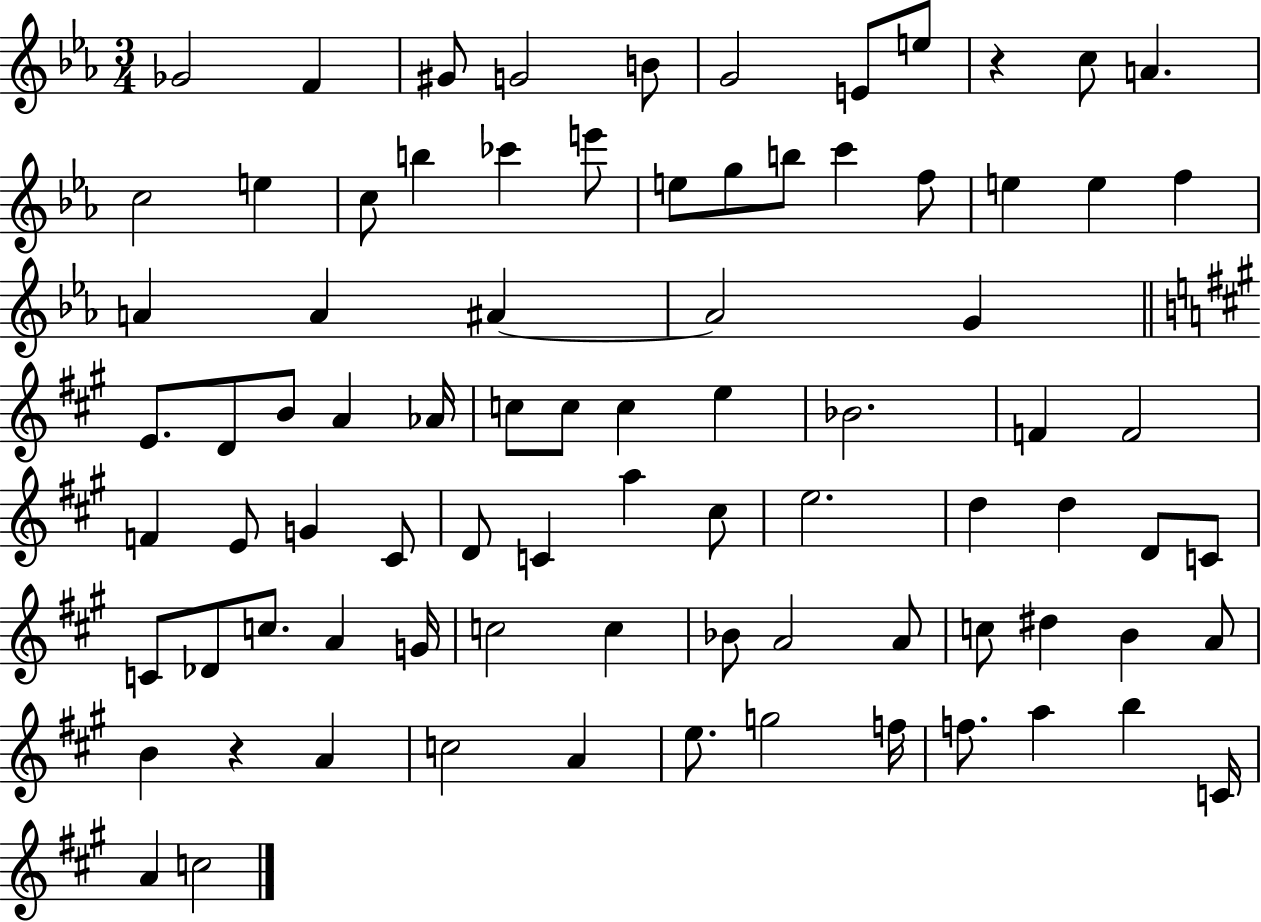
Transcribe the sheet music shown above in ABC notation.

X:1
T:
M:3/4
L:1/8
K:Eb
_G4 F2 | ^G =G4 =B | G4 =E =e | z2 c =A3 |
c4 =e2 | c =b2 _c'2 =e' | =e g =b c'2 f | =e2 =e2 f2 |
=A2 =A2 ^A2- | ^A4 G2 ||
K:A
E3/2 D B A2 _A/2 | =c =c =c2 e2 | _B6 | =F2 =F4 |
=F2 E =G2 C | D =C2 a2 ^c | e6 | d2 d2 D =C |
=C _D =c3/2 A2 =G/2 | =c4 =c2 | _B A4 A | =c ^d2 B2 A |
B2 z2 A2 | =c4 A2 | e3/2 =g4 =f/2 | =f3/2 a2 b2 =C/2 |
A2 =c4 |]